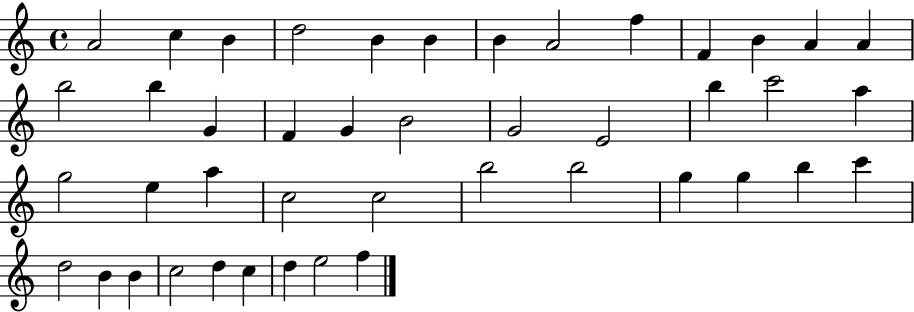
{
  \clef treble
  \time 4/4
  \defaultTimeSignature
  \key c \major
  a'2 c''4 b'4 | d''2 b'4 b'4 | b'4 a'2 f''4 | f'4 b'4 a'4 a'4 | \break b''2 b''4 g'4 | f'4 g'4 b'2 | g'2 e'2 | b''4 c'''2 a''4 | \break g''2 e''4 a''4 | c''2 c''2 | b''2 b''2 | g''4 g''4 b''4 c'''4 | \break d''2 b'4 b'4 | c''2 d''4 c''4 | d''4 e''2 f''4 | \bar "|."
}